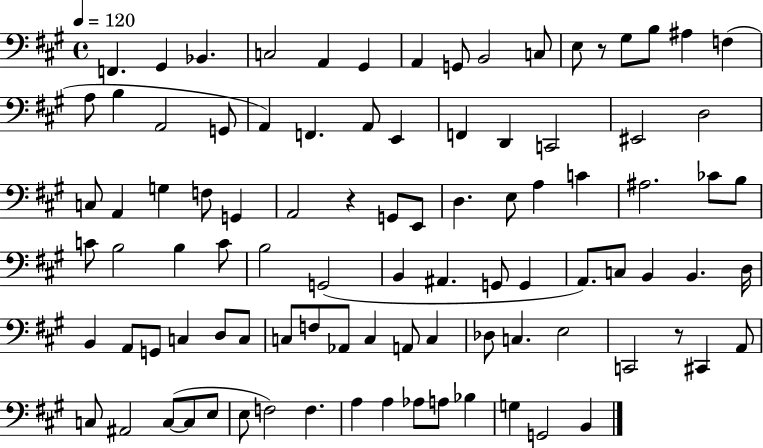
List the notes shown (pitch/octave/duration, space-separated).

F2/q. G#2/q Bb2/q. C3/h A2/q G#2/q A2/q G2/e B2/h C3/e E3/e R/e G#3/e B3/e A#3/q F3/q A3/e B3/q A2/h G2/e A2/q F2/q. A2/e E2/q F2/q D2/q C2/h E#2/h D3/h C3/e A2/q G3/q F3/e G2/q A2/h R/q G2/e E2/e D3/q. E3/e A3/q C4/q A#3/h. Cb4/e B3/e C4/e B3/h B3/q C4/e B3/h G2/h B2/q A#2/q. G2/e G2/q A2/e. C3/e B2/q B2/q. D3/s B2/q A2/e G2/e C3/q D3/e C3/e C3/e F3/e Ab2/e C3/q A2/e C3/q Db3/e C3/q. E3/h C2/h R/e C#2/q A2/e C3/e A#2/h C3/e C3/e E3/e E3/e F3/h F3/q. A3/q A3/q Ab3/e A3/e Bb3/q G3/q G2/h B2/q